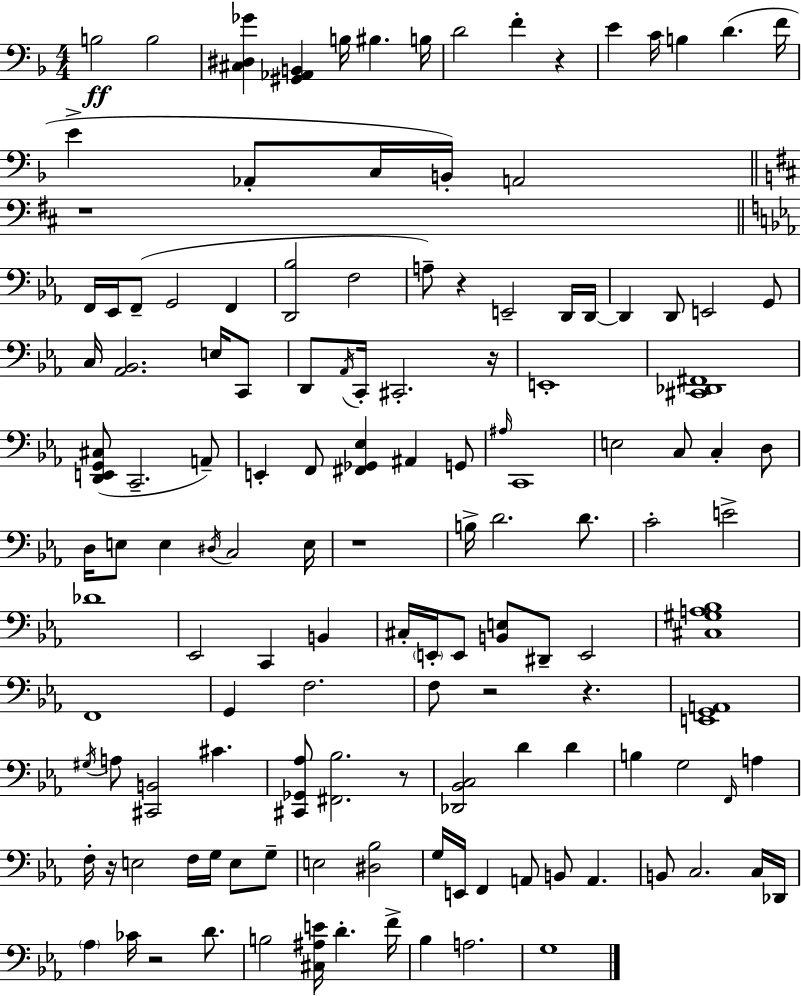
B3/h B3/h [C#3,D#3,Gb4]/q [G#2,Ab2,B2]/q B3/s B#3/q. B3/s D4/h F4/q R/q E4/q C4/s B3/q D4/q. F4/s E4/q Ab2/e C3/s B2/s A2/h R/w F2/s Eb2/s F2/e G2/h F2/q [D2,Bb3]/h F3/h A3/e R/q E2/h D2/s D2/s D2/q D2/e E2/h G2/e C3/s [Ab2,Bb2]/h. E3/s C2/e D2/e {Ab2/s} C2/s C#2/h. R/s E2/w [C#2,Db2,F#2]/w [D2,E2,G2,C#3]/e C2/h. A2/e E2/q F2/e [F#2,Gb2,Eb3]/q A#2/q G2/e {A#3/s} C2/w E3/h C3/e C3/q D3/e D3/s E3/e E3/q {D#3/s} C3/h E3/s R/w B3/s D4/h. D4/e. C4/h E4/h Db4/w Eb2/h C2/q B2/q C#3/s E2/s E2/e [B2,E3]/e D#2/e E2/h [C#3,G#3,A3,Bb3]/w F2/w G2/q F3/h. F3/e R/h R/q. [E2,G2,A2]/w {G#3/s} A3/e [C#2,B2]/h C#4/q. [C#2,Gb2,Ab3]/e [F#2,Bb3]/h. R/e [Db2,Bb2,C3]/h D4/q D4/q B3/q G3/h {F2/s} A3/q F3/s R/s E3/h F3/s G3/s E3/e G3/e E3/h [D#3,Bb3]/h G3/s E2/s F2/q A2/e B2/e A2/q. B2/e C3/h. C3/s Db2/s Ab3/q Cb4/s R/h D4/e. B3/h [C#3,A#3,E4]/s D4/q. F4/s Bb3/q A3/h. G3/w